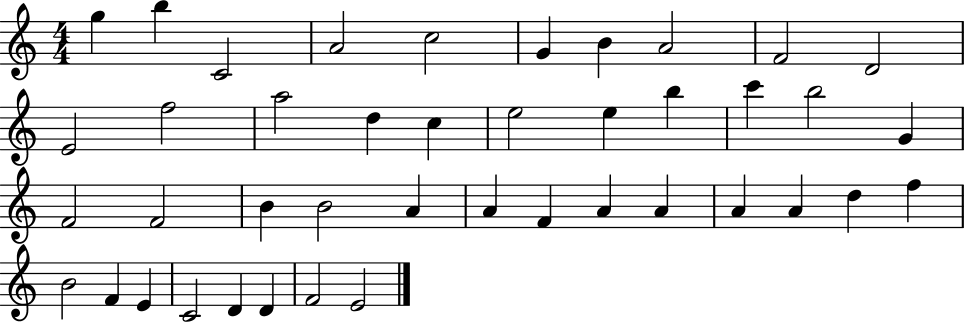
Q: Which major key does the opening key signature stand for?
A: C major